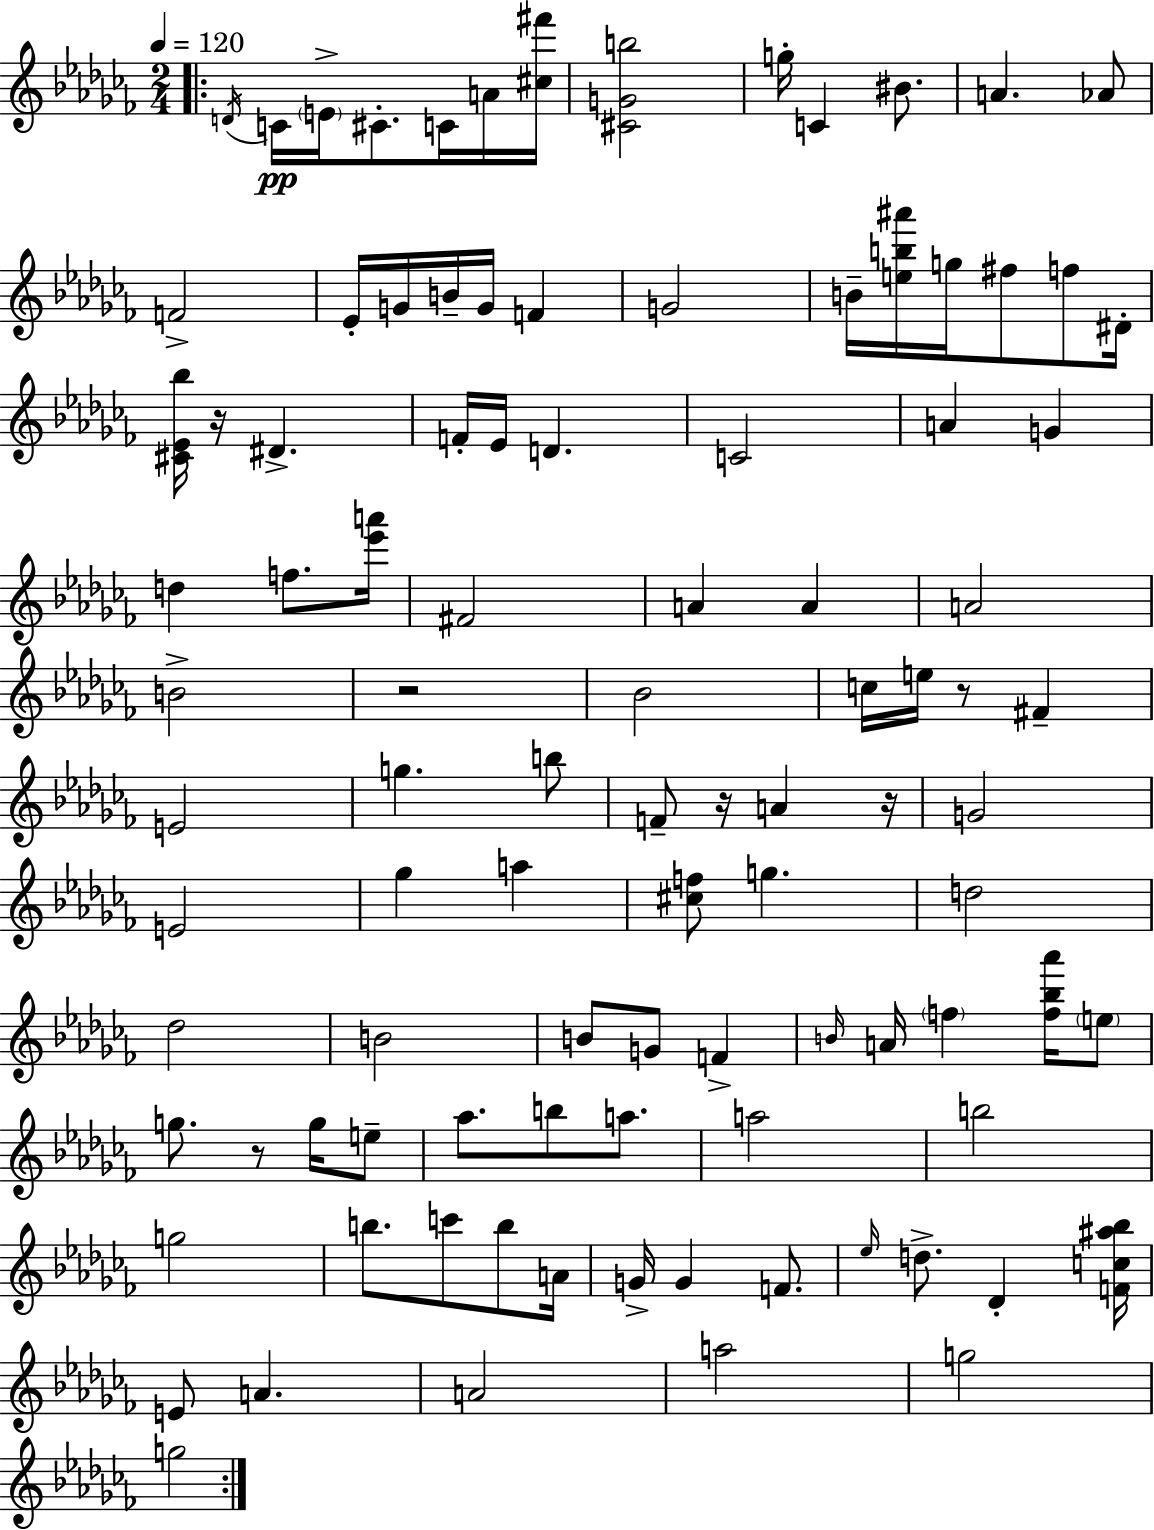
{D4/s} C4/s E4/s C#4/e. C4/s A4/s [C#5,F#6]/s [C#4,G4,B5]/h G5/s C4/q B#4/e. A4/q. Ab4/e F4/h Eb4/s G4/s B4/s G4/s F4/q G4/h B4/s [E5,B5,A#6]/s G5/s F#5/e F5/e D#4/s [C#4,Eb4,Bb5]/s R/s D#4/q. F4/s Eb4/s D4/q. C4/h A4/q G4/q D5/q F5/e. [Eb6,A6]/s F#4/h A4/q A4/q A4/h B4/h R/h Bb4/h C5/s E5/s R/e F#4/q E4/h G5/q. B5/e F4/e R/s A4/q R/s G4/h E4/h Gb5/q A5/q [C#5,F5]/e G5/q. D5/h Db5/h B4/h B4/e G4/e F4/q {B4/s} A4/s F5/q [F5,Bb5,Ab6]/s E5/e G5/e. R/e G5/s E5/e Ab5/e. B5/e A5/e. A5/h B5/h G5/h B5/e. C6/e B5/e A4/s G4/s G4/q F4/e. {Eb5/s} D5/e. Db4/q [F4,C5,A#5,Bb5]/s E4/e A4/q. A4/h A5/h G5/h G5/h